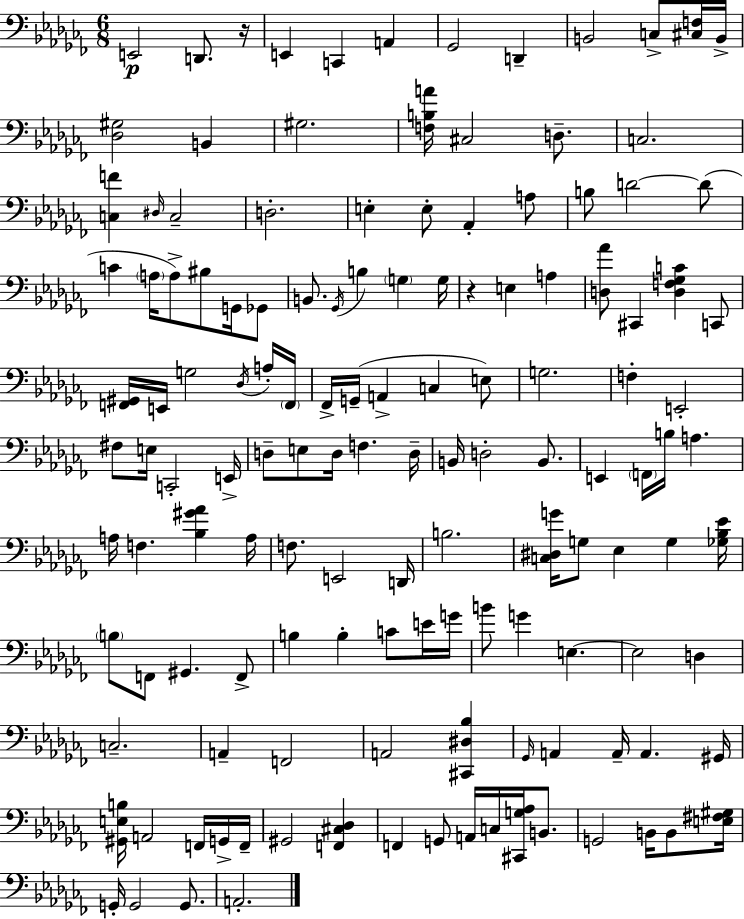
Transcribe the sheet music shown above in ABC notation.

X:1
T:
M:6/8
L:1/8
K:Abm clef=bass
!p!=E,,4 =D,,3/2 z/2 | =E,,2 =C,,2 =A,,2 | G,,4 !tenuto!=D,,2 | =B,,4 !accent!=C, [^C,=F,]/2 !accent!=B,,/2 |
[D,^G,]4 =B,,2 | ^G,6 | [=F,=B,=A]/2 ^C,4 !tenuto!=D,3/2 | =C,6 |
[=C,=F]2 {^D,/2} !tenuto!=C,4 | .=D,6 | .=E,2 .=E, .A,,2 =A, | =B, =D4- (=D |
=C2 =A,/2 !accent!=A,) ^B, =G,,/2 _G,, | =B,,3/2 {/G,,/2} =B,2 =G,2 =G,/2 | z2 =E,2 =A,2 | [=D,A] ^C,,2 [=D,=F,G,=C]2 =C,, |
[=F,,^G,,]/2 =E,,/2 =G,4 {/D,/2} .=A,/2 =F,,/2 | !accent!F,,/2 (!tenuto!=G,,/2 !accent!=A,,2 =C,2 =E,) | =G,6 | .=F,2 .=E,,4 |
^F, =E,/2 .=C,,4 !accent!=E,,/2 | !tenuto!=D, =E, =D,/2 =F,3 !tenuto!=D,/2 | =B,,/2 .=D,4 =B,,3/2 | =E,,2 =F,,/2 =B,/2 =A,3 |
=A,/2 =F,3 [B,^G_A]2 =A,/2 | =F,3/2 =E,,4 =D,,/2 | =B,6 | [=C,^D,=G]/2 =G, E,2 =G,2 [_G,B,E]/2 |
=B, =F,, ^G,,3 !accent!=F,, | =B,2 .=B,2 =C =E/2 =G/2 | =B =G2 =E,3- | =E,4 =D,2 |
!tenuto!=C,6 | !tenuto!=A,,2 =F,,4 | =A,,4 [^C,,^D,B,]2 | {G,,/2} =A,,2 !tenuto!=A,,/2 =A,,3 ^G,,/2 |
[^G,,=E,=B,]/2 =A,,4 =F,,/2 !accent!=G,,/2 !tenuto!=F,,/2 | ^G,,4 [=F,,^C,D,]2 | =F,,2 =G,, =A,,/2 =C,/2 [^C,,=G,_A,]/2 =B,,3/2 | =G,,4 =B,,/2 =B,, [=E,^F,^G,]/2 |
.=G,,/2 =G,,4 =G,,3/2 | .=A,,6 |]